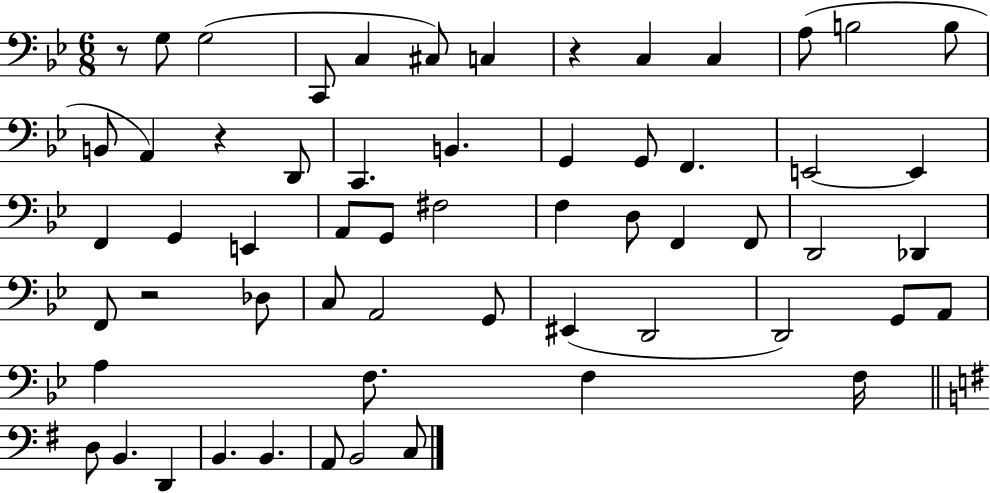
R/e G3/e G3/h C2/e C3/q C#3/e C3/q R/q C3/q C3/q A3/e B3/h B3/e B2/e A2/q R/q D2/e C2/q. B2/q. G2/q G2/e F2/q. E2/h E2/q F2/q G2/q E2/q A2/e G2/e F#3/h F3/q D3/e F2/q F2/e D2/h Db2/q F2/e R/h Db3/e C3/e A2/h G2/e E#2/q D2/h D2/h G2/e A2/e A3/q F3/e. F3/q F3/s D3/e B2/q. D2/q B2/q. B2/q. A2/e B2/h C3/e